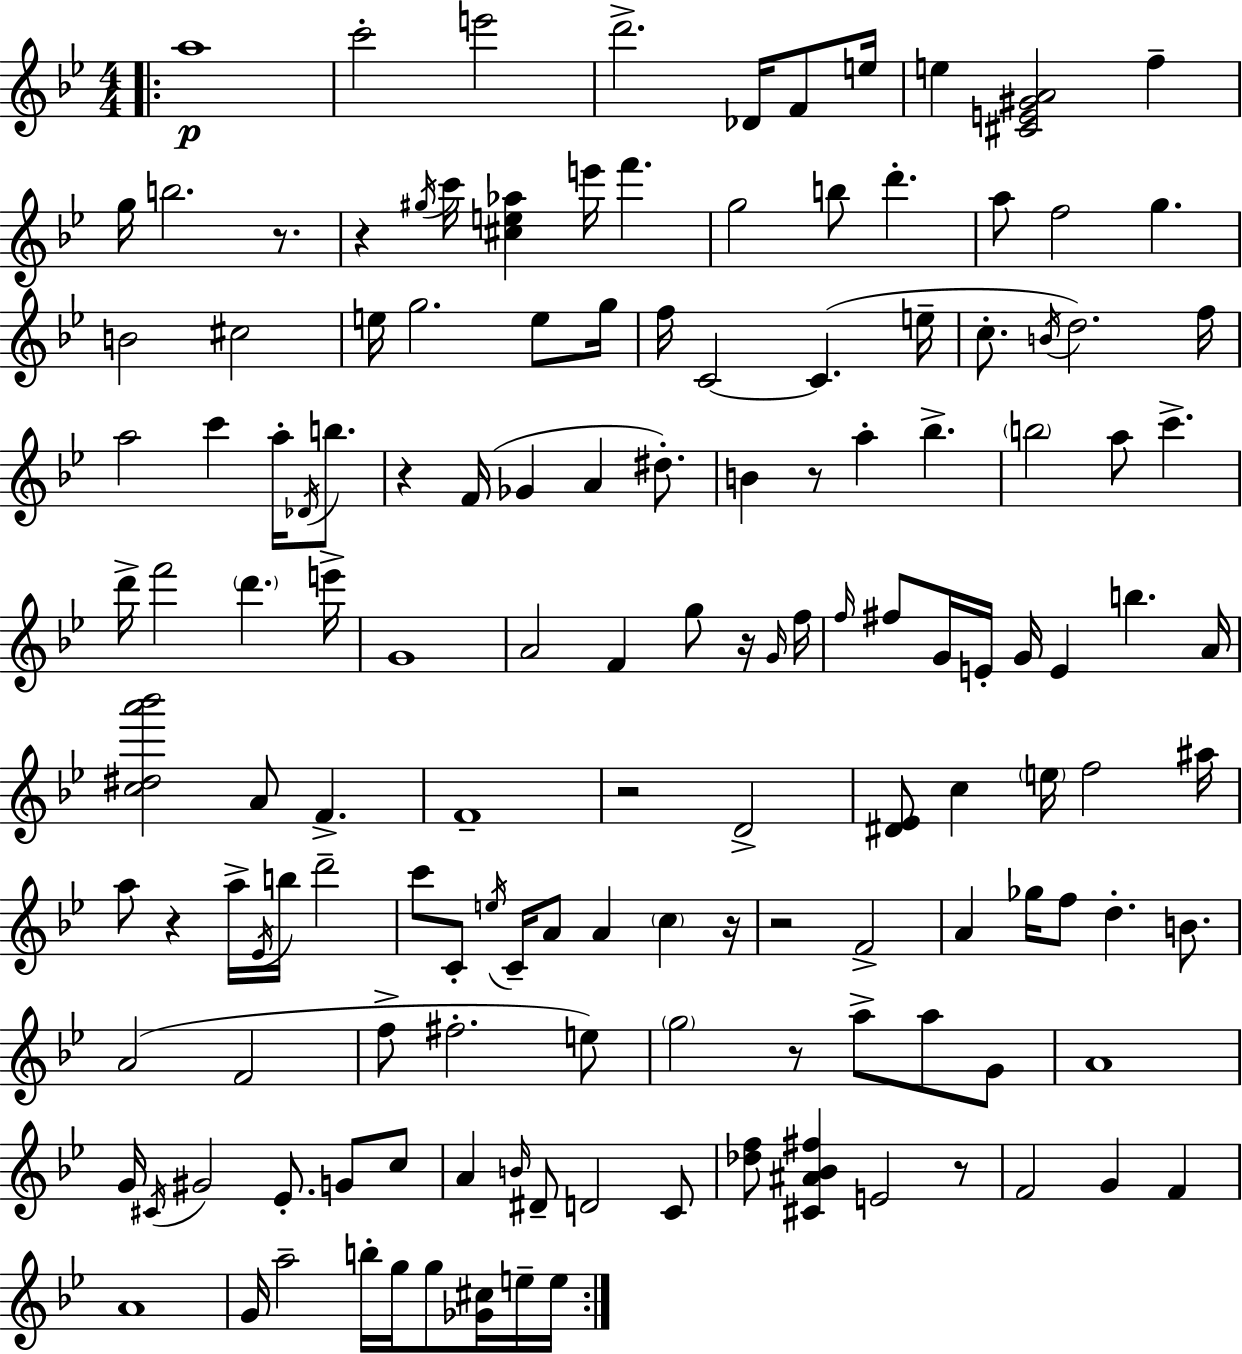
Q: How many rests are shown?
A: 11